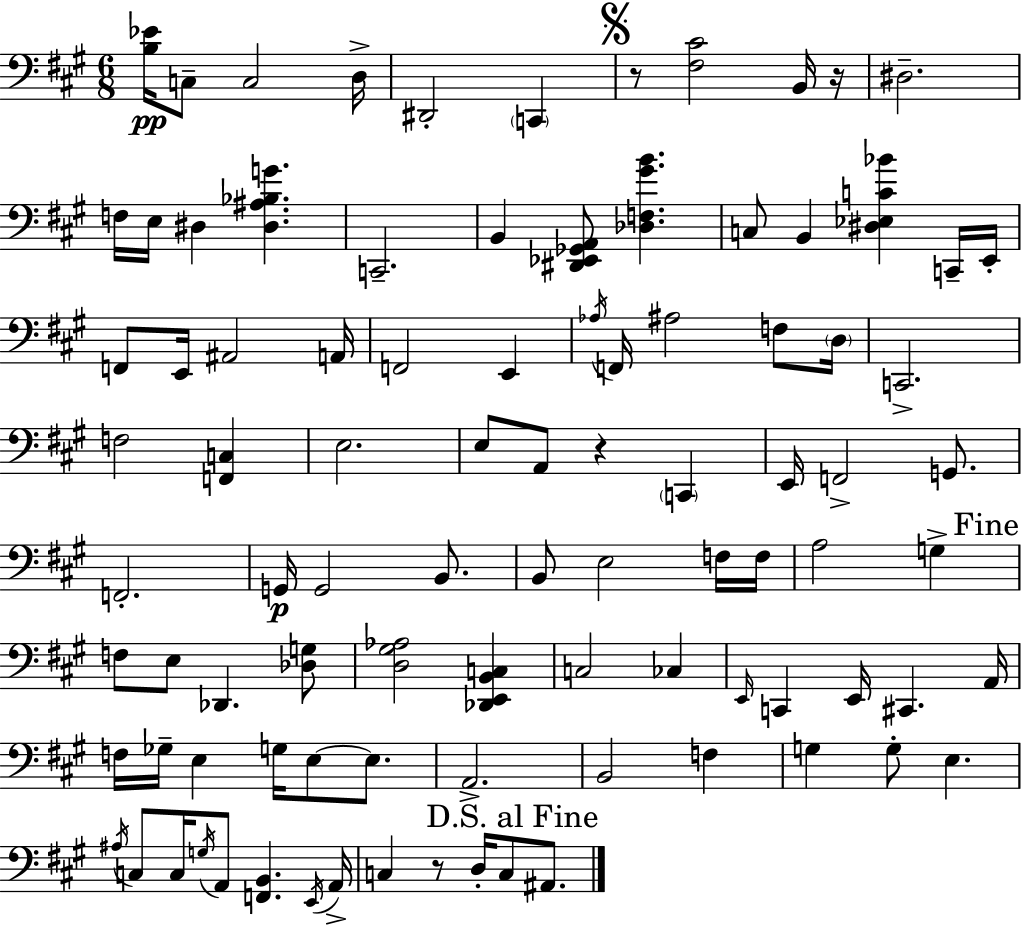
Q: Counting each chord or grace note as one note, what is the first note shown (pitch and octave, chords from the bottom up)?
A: [B3,Eb4]